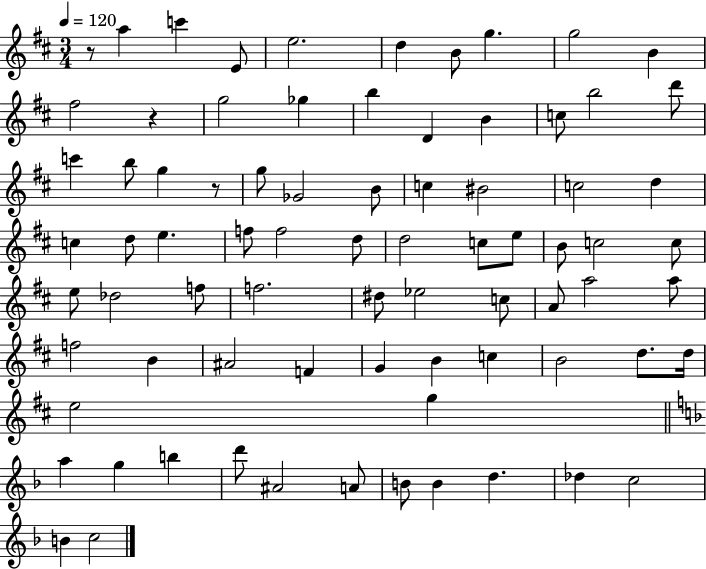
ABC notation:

X:1
T:
M:3/4
L:1/8
Q:1/4=120
K:D
z a2 =c'2 E | e6 | d2 B g3 | g4 B2 |
f4 z2 | g4 _g2 | b2 D2 B2 | =c b4 d' |
=c'2 b g2 z | g _G4 B | =c2 ^B4 | =c4 d2 |
=c2 d e3 | =f =f4 d | d4 =c e | B =c4 =c |
e _d4 =f | =f6 | ^d _e4 =c | A a4 a |
=f4 B2 | ^A4 =F2 | G2 B2 =c2 | B4 d3/2 d/2 |
e4 g2 ||
K:F
a2 g2 =b2 | d' ^A4 =A | =B =B2 d3 | _d2 c4 |
=B2 c4 |]